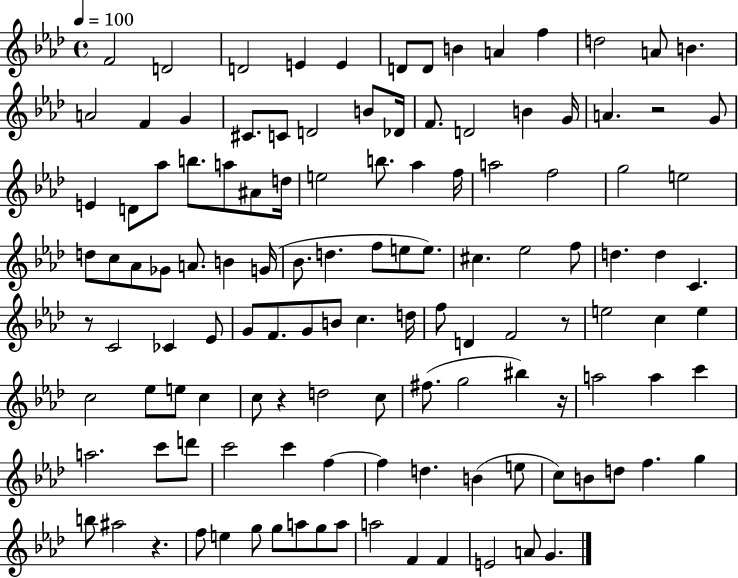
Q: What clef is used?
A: treble